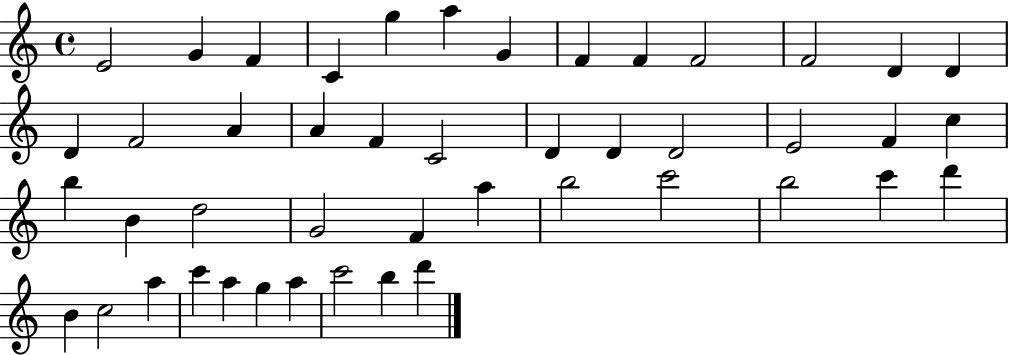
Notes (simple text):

E4/h G4/q F4/q C4/q G5/q A5/q G4/q F4/q F4/q F4/h F4/h D4/q D4/q D4/q F4/h A4/q A4/q F4/q C4/h D4/q D4/q D4/h E4/h F4/q C5/q B5/q B4/q D5/h G4/h F4/q A5/q B5/h C6/h B5/h C6/q D6/q B4/q C5/h A5/q C6/q A5/q G5/q A5/q C6/h B5/q D6/q